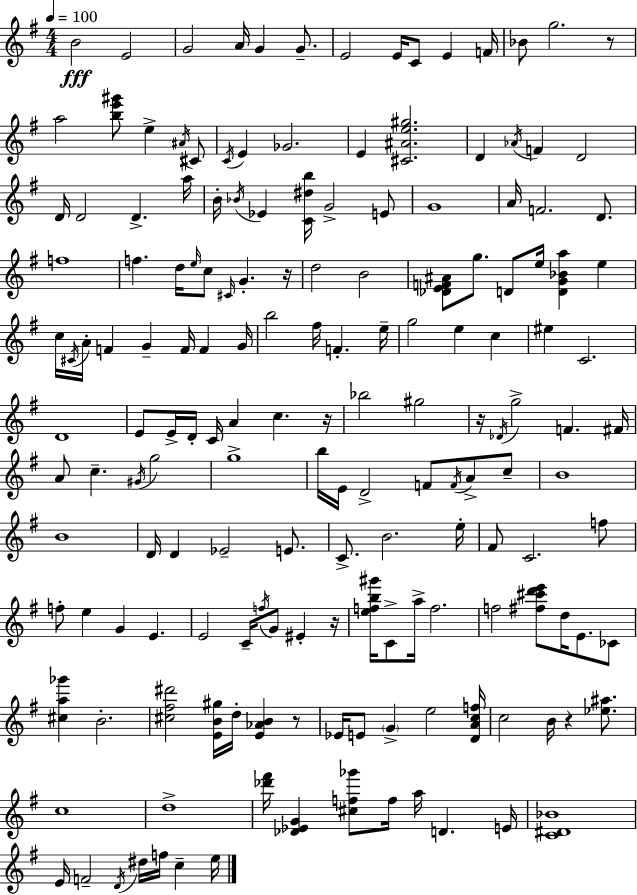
B4/h E4/h G4/h A4/s G4/q G4/e. E4/h E4/s C4/e E4/q F4/s Bb4/e G5/h. R/e A5/h [B5,E6,G#6]/e E5/q {A#4/s} C#4/e {C4/s} E4/q Gb4/h. E4/q [C#4,A#4,E5,G#5]/h. D4/q {Ab4/s} F4/q D4/h D4/s D4/h D4/q. A5/s B4/s {Bb4/s} Eb4/q [C4,D#5,B5]/s G4/h E4/e G4/w A4/s F4/h. D4/e. F5/w F5/q. D5/s {E5/s} C5/e {C#4/s} G4/q. R/s D5/h B4/h [Db4,E4,F4,A#4]/e G5/e. D4/e E5/s [D4,G4,Bb4,A5]/q E5/q C5/s {C#4/s} A4/s F4/q G4/q F4/s F4/q G4/s B5/h F#5/s F4/q. E5/s G5/h E5/q C5/q E#5/q C4/h. D4/w E4/e E4/s D4/s C4/s A4/q C5/q. R/s Bb5/h G#5/h R/s {Db4/s} G5/h F4/q. F#4/s A4/e C5/q. {G#4/s} G5/h G5/w B5/s E4/s D4/h F4/e {F4/s} A4/e C5/e B4/w B4/w D4/s D4/q Eb4/h E4/e. C4/e. B4/h. E5/s F#4/e C4/h. F5/e F5/e E5/q G4/q E4/q. E4/h C4/s {F5/s} G4/e E#4/q R/s [E5,F5,B5,G#6]/s C4/e A5/s F5/h. F5/h [F#5,C#6,D6,E6]/e D5/s E4/e. Cb4/e [C#5,A5,Gb6]/q B4/h. [C#5,F#5,D#6]/h [E4,B4,G#5]/s D5/s [E4,Ab4,B4]/q R/e Eb4/s E4/e G4/q E5/h [D4,A4,C5,F5]/s C5/h B4/s R/q [Eb5,A#5]/e. C5/w D5/w [Db6,F#6]/s [Db4,Eb4,G4]/q [C#5,F5,Gb6]/e F5/s A5/s D4/q. E4/s [C4,D#4,Bb4]/w E4/s F4/h {D4/s} D#5/s F5/s C5/q E5/s